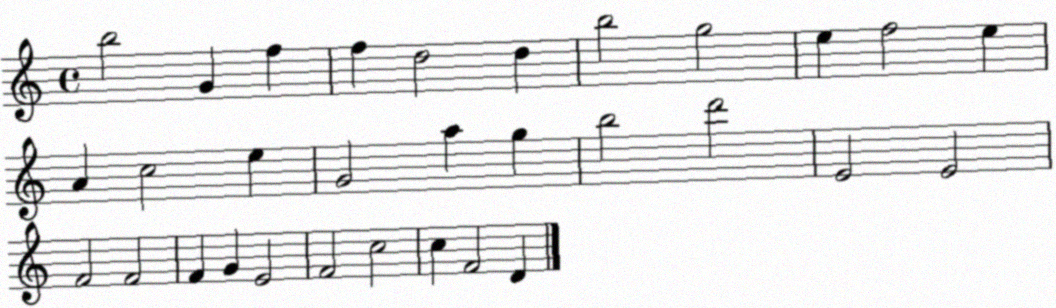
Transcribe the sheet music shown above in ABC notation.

X:1
T:
M:C
L:1/8
K:C
b4 G2 f2 | f2 d4 d2 | b4 g4 | e2 f4 e2 |
A2 c4 e2 | G4 a2 g2 | b4 d'4 | E4 E4 |
F4 F4 | F2 G2 E4 | F4 c4 | c2 F4 D2 |]